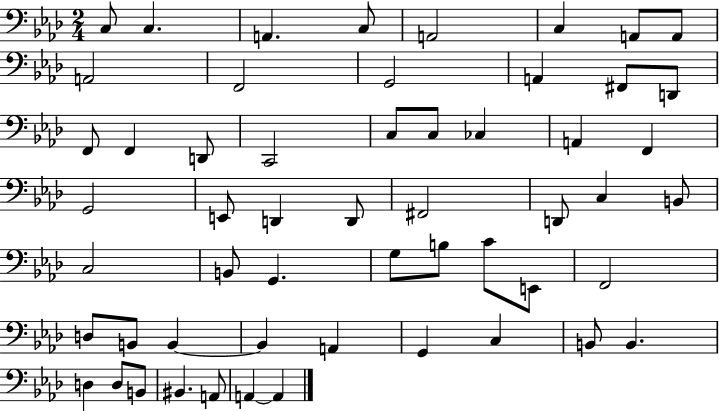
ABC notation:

X:1
T:
M:2/4
L:1/8
K:Ab clef=bass
C, C,3 | =A,,3 C, | =A,,4 | C,2 =A,, =A,, |
=A,,4 | F,,4 | G,,4 | =A,,2 ^F,, =D,, |
F,, F,,2 =D,, | C,,4 | C, C, _C,2 | =A,,2 F,,2 |
G,,4 | =E,, =D,,2 =D,, | ^F,,4 | =D,, C,2 =B,, |
C,4 | =B,, G,,3 | G, =B, C =E,, | F,,4 |
=D, =B,, =B,,2- | =B,,2 =A,,2 | G,,2 C,2 | =B,, =B,,3 |
=D,2 =D, =B,, | ^B,,3 =A,, | =A,,2- =A,,2 |]